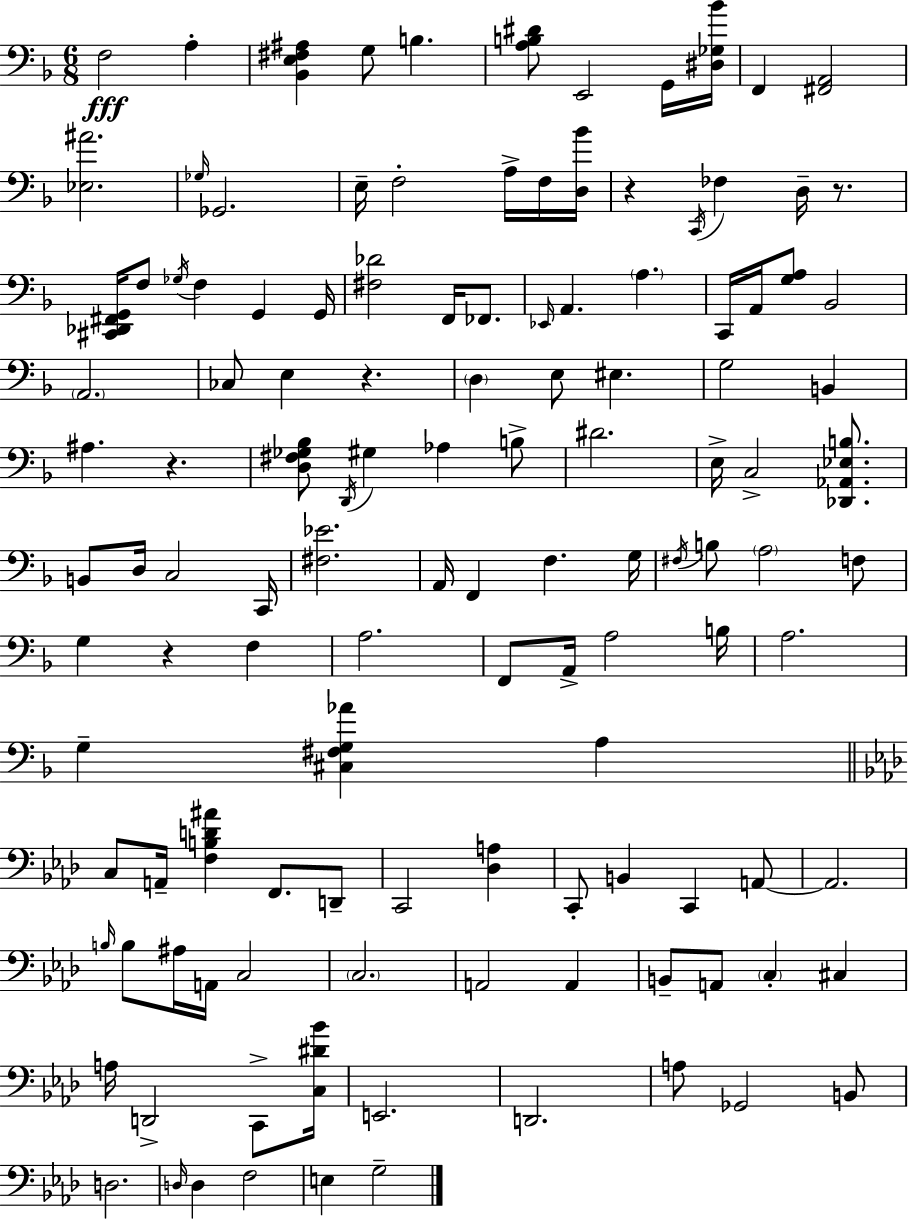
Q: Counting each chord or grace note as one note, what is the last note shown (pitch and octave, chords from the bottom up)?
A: G3